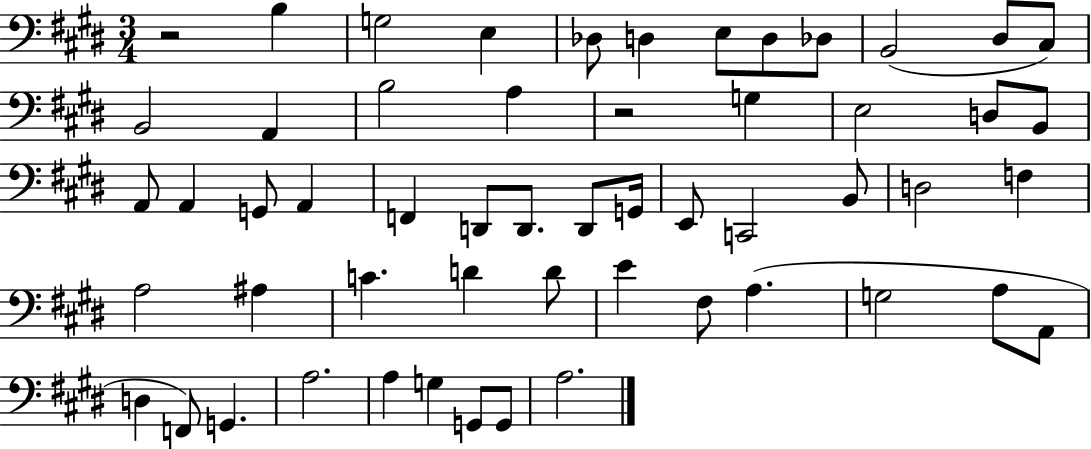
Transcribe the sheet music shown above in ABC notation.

X:1
T:
M:3/4
L:1/8
K:E clef=bass
z4 B,2 | =G,4 E,2 | _D, =D,2 E, =D, _D, | (B,,4 D, C,) |
B,,4 A,,2 | B,4 A,2 | z4 =G,2 | E,4 =D, B,, |
A,, A,,2 =G,, A,,2 | =F,,2 =D,, =D,,3/2 =D,, =G,,/2 | E,, =C,,4 B,, | =D,4 =F,2 |
A,4 ^A,2 | =C3 =D2 =D | E2 F, (A,3 | =G,4 A, A,, |
=D,2 =F,,) =G,,3 | A,6 | A,2 =G,2 =G,, =G,, | A,6 |]